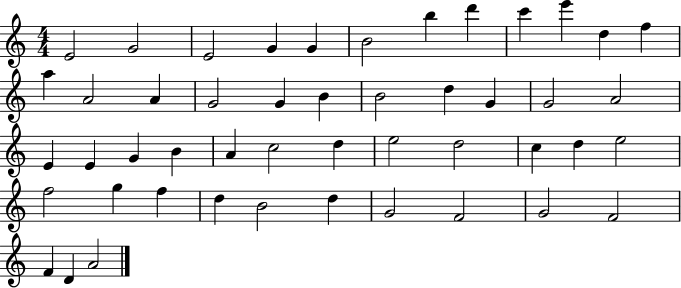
{
  \clef treble
  \numericTimeSignature
  \time 4/4
  \key c \major
  e'2 g'2 | e'2 g'4 g'4 | b'2 b''4 d'''4 | c'''4 e'''4 d''4 f''4 | \break a''4 a'2 a'4 | g'2 g'4 b'4 | b'2 d''4 g'4 | g'2 a'2 | \break e'4 e'4 g'4 b'4 | a'4 c''2 d''4 | e''2 d''2 | c''4 d''4 e''2 | \break f''2 g''4 f''4 | d''4 b'2 d''4 | g'2 f'2 | g'2 f'2 | \break f'4 d'4 a'2 | \bar "|."
}